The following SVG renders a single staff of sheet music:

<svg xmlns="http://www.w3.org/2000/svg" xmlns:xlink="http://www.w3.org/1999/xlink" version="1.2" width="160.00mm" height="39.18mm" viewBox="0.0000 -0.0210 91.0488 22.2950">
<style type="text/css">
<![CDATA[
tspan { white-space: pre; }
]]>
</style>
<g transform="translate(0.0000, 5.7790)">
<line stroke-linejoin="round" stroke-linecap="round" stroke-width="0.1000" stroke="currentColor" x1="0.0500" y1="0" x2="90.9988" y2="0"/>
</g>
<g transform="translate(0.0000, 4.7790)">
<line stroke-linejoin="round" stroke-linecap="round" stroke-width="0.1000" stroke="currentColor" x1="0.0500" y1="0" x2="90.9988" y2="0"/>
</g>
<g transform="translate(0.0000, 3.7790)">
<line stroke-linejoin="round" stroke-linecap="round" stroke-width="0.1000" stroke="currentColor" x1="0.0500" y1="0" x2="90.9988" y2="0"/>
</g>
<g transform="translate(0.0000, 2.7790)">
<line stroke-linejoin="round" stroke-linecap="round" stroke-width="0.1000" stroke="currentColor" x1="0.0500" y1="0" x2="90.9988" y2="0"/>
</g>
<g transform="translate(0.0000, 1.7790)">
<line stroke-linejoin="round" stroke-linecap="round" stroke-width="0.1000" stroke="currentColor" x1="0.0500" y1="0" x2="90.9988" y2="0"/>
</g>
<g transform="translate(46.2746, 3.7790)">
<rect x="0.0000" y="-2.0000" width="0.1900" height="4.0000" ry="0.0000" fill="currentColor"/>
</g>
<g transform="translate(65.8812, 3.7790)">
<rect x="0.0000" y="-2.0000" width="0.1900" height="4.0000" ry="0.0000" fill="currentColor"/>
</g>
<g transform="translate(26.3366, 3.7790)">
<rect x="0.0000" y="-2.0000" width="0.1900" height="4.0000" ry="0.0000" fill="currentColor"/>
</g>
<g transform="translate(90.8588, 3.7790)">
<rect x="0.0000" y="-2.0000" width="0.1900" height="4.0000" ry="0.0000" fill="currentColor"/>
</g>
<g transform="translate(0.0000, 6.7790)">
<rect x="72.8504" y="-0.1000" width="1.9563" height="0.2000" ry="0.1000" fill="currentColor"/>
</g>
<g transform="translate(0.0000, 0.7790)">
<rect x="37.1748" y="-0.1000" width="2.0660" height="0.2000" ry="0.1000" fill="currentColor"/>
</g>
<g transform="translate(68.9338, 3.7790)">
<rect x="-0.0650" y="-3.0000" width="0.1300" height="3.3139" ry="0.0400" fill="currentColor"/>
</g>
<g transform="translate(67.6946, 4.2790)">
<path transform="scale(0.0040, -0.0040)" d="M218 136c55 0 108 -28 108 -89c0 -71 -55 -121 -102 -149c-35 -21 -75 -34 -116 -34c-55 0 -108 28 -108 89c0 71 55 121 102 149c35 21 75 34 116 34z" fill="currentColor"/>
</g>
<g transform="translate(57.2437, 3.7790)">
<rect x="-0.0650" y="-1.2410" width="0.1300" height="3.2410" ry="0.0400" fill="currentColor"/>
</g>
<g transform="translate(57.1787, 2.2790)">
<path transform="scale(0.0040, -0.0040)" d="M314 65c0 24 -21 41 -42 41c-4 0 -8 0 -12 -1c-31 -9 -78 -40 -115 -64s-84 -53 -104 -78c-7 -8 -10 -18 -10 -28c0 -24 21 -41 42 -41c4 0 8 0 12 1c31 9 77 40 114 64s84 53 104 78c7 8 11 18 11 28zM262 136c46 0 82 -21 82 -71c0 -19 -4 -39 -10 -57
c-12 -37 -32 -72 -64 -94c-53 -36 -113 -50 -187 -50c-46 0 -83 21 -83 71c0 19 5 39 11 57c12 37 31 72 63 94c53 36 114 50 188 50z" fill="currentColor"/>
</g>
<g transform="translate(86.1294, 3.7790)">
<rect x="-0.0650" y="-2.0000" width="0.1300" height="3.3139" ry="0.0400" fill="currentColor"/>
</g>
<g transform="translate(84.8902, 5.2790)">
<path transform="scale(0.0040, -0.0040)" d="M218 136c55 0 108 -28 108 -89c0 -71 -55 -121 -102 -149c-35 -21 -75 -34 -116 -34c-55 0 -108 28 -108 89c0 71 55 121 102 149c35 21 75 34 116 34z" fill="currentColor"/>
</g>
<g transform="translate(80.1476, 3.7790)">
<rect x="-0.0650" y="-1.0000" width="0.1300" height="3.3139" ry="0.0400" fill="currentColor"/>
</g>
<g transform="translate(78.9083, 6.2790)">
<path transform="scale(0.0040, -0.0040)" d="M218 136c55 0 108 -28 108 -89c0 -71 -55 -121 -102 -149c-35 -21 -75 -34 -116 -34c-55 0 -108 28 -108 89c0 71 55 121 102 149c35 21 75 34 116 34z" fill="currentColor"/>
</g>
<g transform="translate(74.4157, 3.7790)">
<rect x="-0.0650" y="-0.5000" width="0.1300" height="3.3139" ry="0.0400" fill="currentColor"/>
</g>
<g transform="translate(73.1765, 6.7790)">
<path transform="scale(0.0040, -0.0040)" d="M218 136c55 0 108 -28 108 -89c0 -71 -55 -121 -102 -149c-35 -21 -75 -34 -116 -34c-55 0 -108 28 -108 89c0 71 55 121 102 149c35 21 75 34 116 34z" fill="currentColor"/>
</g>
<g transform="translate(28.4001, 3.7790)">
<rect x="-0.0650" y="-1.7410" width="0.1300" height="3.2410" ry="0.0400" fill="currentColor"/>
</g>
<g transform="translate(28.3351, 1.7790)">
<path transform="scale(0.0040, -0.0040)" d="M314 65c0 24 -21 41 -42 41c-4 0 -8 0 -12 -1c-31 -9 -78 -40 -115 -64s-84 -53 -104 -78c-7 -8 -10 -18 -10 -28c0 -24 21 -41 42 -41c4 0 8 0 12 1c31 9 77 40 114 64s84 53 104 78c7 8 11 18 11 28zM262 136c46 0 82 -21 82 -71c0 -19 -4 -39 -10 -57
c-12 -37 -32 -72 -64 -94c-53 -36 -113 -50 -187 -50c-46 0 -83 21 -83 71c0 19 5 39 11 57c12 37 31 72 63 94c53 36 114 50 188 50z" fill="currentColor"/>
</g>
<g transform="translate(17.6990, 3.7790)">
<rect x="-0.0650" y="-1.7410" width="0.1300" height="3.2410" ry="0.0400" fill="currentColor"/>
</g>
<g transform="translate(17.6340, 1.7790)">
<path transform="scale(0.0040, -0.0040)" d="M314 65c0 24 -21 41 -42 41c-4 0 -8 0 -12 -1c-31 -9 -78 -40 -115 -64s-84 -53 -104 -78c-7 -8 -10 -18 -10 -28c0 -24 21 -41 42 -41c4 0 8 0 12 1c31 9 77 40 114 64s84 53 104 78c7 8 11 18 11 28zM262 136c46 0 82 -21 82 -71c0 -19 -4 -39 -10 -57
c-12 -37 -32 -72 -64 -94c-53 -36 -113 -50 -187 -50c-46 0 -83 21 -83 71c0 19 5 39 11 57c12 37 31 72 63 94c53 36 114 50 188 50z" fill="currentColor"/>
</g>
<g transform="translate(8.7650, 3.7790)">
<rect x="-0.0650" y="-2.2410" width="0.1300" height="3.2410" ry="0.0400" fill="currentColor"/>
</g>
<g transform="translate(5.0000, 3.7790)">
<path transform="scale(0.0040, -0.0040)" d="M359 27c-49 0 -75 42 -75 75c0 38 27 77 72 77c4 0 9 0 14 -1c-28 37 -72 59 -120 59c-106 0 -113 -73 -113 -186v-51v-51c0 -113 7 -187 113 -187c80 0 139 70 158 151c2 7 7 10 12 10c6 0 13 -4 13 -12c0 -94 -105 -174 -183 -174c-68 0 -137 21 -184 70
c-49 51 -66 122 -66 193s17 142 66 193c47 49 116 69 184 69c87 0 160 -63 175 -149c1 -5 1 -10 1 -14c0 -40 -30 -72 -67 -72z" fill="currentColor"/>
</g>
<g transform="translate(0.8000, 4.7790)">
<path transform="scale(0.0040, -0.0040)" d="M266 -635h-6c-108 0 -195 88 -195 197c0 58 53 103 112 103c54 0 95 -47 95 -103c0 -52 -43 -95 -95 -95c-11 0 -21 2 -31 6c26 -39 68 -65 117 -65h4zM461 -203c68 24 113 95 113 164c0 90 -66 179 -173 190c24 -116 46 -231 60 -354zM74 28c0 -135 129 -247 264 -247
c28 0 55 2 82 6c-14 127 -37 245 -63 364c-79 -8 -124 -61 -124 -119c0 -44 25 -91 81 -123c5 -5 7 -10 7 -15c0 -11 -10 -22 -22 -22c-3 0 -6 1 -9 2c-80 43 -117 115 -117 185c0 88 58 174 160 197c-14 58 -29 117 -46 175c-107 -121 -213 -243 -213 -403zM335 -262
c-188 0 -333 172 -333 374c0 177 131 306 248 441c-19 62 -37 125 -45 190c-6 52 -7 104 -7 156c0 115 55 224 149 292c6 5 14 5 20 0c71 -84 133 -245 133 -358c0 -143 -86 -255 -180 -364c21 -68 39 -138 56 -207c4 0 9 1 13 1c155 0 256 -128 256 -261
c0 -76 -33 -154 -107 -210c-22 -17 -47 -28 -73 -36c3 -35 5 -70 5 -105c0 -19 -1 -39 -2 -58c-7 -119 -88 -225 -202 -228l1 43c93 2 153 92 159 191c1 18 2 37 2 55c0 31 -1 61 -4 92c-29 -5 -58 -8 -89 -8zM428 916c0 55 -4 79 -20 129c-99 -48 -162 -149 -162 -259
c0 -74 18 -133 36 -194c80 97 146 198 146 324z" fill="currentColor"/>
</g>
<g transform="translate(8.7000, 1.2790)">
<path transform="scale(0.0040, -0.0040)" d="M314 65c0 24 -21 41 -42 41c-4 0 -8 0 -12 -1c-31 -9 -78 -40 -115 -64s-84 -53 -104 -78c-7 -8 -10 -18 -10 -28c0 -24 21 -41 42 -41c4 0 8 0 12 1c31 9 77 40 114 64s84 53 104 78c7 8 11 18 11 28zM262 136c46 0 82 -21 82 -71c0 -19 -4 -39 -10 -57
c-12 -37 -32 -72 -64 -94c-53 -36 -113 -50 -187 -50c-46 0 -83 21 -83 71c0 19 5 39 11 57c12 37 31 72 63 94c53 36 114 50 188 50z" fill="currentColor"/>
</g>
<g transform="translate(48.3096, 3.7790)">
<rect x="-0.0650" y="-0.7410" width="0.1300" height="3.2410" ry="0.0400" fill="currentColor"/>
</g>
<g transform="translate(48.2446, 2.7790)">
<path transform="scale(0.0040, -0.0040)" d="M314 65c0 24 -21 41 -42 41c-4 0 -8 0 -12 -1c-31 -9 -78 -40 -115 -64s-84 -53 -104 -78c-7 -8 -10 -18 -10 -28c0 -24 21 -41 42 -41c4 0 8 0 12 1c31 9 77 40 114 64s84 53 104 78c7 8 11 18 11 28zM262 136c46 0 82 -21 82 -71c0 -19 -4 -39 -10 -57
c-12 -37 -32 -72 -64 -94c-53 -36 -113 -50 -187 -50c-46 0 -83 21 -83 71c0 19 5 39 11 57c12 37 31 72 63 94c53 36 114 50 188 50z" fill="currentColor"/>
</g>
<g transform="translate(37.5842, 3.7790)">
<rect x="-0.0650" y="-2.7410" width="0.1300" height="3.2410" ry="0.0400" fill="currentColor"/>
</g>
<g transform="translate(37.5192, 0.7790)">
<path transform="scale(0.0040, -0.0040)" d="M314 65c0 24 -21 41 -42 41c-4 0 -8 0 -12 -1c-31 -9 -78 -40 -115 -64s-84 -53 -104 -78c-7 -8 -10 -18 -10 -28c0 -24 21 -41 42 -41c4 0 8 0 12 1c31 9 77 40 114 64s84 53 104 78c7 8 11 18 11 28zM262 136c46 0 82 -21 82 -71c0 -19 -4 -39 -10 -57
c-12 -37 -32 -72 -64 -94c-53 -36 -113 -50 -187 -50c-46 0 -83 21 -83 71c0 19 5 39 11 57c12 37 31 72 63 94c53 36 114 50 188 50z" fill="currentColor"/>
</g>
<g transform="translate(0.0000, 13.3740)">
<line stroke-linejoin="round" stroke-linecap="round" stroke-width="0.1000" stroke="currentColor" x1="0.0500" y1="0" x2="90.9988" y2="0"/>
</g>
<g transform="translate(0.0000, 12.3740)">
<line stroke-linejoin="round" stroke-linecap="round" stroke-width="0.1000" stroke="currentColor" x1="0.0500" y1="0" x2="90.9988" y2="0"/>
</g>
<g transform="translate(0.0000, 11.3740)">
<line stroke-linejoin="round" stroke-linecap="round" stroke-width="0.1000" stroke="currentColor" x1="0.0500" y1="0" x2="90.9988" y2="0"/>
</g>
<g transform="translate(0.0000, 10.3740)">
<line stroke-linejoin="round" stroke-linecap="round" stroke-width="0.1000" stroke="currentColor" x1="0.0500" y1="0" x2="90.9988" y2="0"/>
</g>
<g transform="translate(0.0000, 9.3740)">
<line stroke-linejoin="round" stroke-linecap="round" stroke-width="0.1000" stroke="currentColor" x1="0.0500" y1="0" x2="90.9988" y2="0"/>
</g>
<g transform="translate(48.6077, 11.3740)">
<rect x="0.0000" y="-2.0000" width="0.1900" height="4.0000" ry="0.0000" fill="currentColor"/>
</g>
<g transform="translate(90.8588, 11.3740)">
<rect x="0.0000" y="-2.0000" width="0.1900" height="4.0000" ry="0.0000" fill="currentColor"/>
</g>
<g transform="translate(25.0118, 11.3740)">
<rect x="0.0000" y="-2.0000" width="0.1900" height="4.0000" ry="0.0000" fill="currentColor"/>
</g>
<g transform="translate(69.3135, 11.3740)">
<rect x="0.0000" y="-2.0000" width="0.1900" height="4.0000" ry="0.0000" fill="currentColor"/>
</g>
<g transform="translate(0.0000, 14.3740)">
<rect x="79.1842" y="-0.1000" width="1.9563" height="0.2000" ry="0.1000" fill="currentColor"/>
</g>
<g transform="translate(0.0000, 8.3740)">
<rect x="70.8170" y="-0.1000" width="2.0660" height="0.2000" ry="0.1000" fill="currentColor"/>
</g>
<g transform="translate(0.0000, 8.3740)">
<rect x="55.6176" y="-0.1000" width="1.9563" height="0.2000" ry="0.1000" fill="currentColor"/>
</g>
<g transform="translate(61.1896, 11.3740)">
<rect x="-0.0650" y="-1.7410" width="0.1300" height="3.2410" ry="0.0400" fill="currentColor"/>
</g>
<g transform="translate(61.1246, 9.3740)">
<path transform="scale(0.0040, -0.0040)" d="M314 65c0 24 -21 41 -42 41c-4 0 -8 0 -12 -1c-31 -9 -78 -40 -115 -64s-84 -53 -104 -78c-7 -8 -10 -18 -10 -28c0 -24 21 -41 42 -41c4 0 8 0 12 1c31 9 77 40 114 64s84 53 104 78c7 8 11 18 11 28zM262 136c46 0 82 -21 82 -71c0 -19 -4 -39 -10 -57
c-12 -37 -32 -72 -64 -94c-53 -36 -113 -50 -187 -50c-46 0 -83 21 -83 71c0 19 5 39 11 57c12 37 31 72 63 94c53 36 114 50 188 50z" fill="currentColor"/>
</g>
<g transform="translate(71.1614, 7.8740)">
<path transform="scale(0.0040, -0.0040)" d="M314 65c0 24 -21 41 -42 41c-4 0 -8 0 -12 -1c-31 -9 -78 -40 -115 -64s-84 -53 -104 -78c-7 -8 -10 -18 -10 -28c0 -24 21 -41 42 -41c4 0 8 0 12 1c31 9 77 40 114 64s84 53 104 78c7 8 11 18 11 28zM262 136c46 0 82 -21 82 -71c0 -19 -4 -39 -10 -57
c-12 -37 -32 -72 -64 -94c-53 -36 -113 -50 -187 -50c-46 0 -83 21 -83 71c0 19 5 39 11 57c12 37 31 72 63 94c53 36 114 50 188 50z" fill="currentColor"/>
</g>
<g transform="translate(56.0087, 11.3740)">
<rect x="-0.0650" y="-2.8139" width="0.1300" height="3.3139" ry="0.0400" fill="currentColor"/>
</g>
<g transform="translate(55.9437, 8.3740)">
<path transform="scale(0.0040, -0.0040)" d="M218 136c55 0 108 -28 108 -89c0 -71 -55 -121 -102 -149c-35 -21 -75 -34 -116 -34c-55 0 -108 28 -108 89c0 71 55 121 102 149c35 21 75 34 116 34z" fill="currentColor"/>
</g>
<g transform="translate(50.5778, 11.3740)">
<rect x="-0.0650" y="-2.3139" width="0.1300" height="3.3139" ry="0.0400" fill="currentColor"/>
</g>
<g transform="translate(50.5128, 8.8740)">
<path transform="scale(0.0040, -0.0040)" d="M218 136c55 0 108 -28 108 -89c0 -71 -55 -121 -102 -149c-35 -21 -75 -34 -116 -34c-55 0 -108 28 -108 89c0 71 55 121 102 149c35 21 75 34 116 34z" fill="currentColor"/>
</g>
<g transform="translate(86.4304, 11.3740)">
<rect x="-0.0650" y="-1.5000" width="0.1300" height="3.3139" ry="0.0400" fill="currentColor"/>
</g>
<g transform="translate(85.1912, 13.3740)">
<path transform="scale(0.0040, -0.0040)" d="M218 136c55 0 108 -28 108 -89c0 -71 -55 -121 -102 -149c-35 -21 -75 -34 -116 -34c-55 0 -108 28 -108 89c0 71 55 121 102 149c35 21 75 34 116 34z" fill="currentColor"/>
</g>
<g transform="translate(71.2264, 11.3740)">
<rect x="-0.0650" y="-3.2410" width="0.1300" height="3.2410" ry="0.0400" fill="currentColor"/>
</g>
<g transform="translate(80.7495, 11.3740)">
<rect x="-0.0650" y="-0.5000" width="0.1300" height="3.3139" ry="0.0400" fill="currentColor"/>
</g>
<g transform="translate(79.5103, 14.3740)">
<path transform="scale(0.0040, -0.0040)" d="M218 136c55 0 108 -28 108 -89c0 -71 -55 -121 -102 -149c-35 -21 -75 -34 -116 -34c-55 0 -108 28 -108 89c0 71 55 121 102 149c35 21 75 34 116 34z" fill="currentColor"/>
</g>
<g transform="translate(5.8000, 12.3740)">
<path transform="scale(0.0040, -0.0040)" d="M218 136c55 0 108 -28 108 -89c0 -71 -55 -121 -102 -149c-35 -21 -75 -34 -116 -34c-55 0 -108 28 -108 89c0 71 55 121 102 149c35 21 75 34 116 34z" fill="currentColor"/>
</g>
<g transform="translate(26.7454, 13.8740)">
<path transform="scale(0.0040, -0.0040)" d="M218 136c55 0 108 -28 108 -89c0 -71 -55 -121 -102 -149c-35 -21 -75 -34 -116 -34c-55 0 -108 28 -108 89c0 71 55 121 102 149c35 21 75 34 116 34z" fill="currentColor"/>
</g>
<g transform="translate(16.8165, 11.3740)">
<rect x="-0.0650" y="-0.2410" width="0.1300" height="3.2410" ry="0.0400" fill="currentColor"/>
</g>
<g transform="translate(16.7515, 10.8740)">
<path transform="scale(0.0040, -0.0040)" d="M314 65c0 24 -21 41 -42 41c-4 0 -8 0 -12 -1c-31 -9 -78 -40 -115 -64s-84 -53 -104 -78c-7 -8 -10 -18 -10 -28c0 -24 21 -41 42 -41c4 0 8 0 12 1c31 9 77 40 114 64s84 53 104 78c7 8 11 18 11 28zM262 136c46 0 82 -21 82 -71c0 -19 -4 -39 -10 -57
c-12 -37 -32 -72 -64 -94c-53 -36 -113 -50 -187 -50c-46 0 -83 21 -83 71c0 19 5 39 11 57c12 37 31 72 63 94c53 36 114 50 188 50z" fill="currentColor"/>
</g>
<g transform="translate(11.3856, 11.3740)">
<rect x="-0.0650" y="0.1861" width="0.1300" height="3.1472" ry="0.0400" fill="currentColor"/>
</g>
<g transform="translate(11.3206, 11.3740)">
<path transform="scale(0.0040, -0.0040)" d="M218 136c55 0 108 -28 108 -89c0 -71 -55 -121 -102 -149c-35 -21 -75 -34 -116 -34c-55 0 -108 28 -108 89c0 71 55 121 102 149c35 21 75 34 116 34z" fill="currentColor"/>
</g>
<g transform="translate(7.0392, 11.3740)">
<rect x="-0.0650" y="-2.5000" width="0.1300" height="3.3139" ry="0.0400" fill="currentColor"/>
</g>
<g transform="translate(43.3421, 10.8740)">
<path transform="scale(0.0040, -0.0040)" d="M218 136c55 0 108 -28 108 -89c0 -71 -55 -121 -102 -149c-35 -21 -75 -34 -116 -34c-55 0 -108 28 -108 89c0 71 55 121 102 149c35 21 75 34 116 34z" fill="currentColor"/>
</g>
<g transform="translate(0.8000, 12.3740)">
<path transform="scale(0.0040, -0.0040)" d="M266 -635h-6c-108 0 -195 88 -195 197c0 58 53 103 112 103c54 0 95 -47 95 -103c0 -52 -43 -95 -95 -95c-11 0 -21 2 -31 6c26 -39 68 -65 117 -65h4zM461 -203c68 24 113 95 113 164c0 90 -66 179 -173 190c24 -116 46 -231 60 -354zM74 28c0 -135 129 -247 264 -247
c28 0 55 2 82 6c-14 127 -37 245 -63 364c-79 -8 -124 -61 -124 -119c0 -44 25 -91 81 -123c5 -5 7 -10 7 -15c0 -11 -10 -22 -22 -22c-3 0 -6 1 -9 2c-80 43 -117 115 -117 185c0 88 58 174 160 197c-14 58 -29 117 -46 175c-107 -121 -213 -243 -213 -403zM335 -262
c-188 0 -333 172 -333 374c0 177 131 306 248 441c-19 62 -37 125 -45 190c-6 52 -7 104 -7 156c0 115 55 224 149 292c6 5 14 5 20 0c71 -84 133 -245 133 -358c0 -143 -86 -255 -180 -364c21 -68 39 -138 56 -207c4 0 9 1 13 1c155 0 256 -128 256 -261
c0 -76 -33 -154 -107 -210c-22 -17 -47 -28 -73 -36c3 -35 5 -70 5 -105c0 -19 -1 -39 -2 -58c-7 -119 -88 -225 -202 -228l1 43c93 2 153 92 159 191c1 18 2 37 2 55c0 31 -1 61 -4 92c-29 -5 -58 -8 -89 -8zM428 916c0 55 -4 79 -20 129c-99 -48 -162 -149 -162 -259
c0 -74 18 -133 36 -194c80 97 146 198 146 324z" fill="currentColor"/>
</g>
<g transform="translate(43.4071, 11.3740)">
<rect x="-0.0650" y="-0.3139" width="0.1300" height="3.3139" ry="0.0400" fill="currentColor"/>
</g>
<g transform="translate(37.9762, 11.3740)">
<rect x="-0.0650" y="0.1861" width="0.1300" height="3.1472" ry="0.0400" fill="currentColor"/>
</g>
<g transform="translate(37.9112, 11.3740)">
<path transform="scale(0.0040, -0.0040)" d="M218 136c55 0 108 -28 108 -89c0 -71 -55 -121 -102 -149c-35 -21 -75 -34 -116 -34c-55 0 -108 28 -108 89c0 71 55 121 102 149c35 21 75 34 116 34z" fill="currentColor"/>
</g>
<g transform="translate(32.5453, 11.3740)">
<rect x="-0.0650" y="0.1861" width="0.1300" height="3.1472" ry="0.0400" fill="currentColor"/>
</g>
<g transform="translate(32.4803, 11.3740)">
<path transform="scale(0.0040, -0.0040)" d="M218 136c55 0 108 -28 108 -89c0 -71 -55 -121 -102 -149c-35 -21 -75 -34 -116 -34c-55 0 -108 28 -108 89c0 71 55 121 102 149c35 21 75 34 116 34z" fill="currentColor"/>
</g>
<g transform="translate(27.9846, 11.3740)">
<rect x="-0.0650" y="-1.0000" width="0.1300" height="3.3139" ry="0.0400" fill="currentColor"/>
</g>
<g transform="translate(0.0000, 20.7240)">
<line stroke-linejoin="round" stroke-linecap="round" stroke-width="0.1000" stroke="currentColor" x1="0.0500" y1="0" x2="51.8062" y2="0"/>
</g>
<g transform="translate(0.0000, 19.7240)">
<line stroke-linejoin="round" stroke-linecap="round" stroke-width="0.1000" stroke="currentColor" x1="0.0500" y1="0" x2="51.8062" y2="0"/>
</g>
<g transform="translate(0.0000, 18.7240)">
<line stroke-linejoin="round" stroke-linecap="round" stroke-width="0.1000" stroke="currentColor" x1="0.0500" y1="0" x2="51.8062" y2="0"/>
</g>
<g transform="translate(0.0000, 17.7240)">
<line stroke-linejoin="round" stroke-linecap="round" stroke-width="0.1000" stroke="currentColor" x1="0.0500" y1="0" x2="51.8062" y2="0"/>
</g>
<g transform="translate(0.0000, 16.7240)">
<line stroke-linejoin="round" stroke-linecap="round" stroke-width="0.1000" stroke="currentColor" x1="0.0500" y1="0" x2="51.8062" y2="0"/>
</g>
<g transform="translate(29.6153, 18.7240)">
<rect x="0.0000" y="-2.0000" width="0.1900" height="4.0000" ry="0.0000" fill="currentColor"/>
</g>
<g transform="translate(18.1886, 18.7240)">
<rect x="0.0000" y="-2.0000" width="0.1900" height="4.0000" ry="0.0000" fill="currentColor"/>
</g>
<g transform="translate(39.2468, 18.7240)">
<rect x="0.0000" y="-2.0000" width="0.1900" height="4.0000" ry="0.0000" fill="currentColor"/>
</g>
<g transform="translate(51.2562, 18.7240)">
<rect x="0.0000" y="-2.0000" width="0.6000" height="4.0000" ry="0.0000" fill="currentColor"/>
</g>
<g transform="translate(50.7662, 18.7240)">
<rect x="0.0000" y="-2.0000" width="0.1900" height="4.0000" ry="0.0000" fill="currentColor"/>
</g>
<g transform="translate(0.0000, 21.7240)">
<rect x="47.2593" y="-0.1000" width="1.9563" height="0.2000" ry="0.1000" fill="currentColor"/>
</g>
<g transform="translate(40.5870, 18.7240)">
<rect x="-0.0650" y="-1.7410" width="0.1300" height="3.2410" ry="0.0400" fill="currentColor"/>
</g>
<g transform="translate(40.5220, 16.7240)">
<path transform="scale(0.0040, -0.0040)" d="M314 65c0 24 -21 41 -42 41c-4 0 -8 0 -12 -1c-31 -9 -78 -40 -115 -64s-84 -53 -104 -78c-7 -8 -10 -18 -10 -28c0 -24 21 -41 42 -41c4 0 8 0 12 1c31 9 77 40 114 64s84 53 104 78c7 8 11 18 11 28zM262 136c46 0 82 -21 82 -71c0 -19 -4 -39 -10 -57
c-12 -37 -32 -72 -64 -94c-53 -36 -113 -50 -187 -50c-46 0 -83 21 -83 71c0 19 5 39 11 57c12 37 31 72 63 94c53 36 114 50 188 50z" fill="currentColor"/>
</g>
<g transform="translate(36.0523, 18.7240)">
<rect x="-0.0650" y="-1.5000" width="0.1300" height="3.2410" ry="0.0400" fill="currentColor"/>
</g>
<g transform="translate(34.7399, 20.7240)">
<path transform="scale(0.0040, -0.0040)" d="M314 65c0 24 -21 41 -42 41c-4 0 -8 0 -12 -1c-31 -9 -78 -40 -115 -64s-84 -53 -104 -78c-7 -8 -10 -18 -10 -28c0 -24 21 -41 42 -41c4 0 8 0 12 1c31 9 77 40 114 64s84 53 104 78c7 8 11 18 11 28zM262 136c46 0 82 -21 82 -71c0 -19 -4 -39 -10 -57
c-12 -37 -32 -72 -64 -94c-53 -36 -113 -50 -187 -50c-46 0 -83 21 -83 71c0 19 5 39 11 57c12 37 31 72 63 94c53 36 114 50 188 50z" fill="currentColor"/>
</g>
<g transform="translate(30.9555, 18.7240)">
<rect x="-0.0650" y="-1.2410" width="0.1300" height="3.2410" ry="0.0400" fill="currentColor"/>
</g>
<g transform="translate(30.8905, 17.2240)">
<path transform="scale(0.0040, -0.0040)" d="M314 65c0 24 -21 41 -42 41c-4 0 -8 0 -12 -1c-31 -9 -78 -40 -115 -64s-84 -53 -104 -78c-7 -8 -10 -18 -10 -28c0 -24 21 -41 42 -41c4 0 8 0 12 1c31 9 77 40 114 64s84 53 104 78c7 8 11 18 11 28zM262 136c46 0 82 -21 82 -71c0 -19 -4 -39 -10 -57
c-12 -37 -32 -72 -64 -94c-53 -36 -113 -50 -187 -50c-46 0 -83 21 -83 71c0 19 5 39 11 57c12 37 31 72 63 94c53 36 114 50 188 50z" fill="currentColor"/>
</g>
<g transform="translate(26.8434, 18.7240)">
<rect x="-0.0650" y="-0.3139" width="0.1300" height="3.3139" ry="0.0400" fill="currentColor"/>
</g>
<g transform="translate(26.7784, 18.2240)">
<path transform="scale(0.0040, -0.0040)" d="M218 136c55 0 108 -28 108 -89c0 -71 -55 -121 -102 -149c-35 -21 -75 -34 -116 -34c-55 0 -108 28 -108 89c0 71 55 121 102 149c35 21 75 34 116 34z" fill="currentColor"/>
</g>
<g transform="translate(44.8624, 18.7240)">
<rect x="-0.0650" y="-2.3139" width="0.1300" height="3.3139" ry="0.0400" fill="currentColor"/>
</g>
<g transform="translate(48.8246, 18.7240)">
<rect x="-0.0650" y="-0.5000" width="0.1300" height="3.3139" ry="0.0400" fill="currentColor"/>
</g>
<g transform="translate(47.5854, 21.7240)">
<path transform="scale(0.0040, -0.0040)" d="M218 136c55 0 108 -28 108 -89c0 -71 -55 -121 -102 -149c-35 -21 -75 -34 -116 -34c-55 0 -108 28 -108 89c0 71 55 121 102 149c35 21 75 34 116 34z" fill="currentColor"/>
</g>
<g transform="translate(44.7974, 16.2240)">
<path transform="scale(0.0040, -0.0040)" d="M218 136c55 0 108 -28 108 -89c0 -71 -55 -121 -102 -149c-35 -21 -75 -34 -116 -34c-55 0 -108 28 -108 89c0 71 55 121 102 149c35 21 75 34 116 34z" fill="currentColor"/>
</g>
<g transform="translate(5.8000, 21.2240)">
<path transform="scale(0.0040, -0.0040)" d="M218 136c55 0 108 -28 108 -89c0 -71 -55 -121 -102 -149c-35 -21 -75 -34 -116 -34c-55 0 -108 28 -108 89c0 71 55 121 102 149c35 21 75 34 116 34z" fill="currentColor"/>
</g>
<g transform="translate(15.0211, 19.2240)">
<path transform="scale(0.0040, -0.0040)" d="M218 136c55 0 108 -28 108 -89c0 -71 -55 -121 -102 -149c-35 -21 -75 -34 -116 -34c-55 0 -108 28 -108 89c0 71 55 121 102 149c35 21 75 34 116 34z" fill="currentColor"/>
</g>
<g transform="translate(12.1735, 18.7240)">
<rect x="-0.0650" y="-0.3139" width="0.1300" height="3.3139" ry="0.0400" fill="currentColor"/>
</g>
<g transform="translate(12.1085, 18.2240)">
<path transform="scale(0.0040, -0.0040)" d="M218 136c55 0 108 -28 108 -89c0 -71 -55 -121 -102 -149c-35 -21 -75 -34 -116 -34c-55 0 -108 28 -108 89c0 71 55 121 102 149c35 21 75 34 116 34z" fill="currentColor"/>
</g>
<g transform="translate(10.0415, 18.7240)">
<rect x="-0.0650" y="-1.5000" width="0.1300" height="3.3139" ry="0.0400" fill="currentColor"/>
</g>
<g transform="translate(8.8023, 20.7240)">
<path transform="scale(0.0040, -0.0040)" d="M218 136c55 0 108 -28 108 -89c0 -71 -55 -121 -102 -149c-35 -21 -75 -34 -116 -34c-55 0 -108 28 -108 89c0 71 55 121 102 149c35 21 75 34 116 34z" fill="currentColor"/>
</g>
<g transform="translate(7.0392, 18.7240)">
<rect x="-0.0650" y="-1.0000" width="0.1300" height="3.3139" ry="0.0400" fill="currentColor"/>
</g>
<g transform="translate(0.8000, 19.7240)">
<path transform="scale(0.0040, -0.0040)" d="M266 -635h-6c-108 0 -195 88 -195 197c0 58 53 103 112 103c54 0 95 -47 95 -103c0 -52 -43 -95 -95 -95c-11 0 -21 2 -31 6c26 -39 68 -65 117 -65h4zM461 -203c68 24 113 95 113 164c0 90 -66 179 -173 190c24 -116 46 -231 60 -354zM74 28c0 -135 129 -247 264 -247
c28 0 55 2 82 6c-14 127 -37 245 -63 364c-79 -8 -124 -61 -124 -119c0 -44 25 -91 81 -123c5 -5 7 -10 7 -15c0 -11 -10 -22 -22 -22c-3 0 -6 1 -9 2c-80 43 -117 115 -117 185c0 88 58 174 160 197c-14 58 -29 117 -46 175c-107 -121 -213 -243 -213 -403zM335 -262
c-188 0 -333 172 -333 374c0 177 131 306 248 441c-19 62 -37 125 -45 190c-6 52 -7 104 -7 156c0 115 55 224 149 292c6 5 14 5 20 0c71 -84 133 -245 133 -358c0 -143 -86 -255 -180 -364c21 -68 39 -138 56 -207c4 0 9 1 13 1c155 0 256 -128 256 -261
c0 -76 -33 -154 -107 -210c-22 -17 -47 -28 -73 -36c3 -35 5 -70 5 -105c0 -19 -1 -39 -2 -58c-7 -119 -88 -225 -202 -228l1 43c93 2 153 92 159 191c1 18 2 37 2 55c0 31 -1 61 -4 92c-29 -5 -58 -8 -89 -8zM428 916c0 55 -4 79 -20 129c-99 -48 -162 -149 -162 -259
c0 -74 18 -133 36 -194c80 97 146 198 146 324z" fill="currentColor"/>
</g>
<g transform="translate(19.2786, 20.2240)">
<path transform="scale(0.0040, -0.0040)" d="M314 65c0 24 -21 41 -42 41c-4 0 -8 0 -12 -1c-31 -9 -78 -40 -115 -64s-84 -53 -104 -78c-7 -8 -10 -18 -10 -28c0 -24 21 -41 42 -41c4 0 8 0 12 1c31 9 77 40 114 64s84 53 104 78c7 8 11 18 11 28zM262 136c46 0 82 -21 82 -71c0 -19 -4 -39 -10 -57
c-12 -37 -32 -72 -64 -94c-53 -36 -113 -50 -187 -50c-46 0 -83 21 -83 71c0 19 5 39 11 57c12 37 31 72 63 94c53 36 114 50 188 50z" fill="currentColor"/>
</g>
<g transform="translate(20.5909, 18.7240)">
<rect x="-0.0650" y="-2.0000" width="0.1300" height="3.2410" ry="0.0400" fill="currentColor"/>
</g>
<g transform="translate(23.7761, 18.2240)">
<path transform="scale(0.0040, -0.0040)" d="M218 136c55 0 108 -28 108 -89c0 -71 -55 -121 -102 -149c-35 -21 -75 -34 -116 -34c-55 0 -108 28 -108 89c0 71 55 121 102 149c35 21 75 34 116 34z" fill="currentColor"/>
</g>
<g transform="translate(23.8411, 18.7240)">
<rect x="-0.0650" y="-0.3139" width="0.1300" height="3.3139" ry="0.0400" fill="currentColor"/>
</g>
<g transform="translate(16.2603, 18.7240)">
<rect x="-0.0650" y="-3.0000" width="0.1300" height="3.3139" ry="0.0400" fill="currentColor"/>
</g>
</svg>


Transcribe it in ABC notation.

X:1
T:
M:C
L:1/8
K:C
g4 f4 | f4 a4 | d4 e4 | A2 C2 D2 F2 |
G2 B2 c4 | D2 B2 B2 c2 | g2 a2 f4 | b4 C2 E2 |
D2 E2 c2 A2 | F4 c2 c2 | e4 E4 | f4 g2 C2 |]